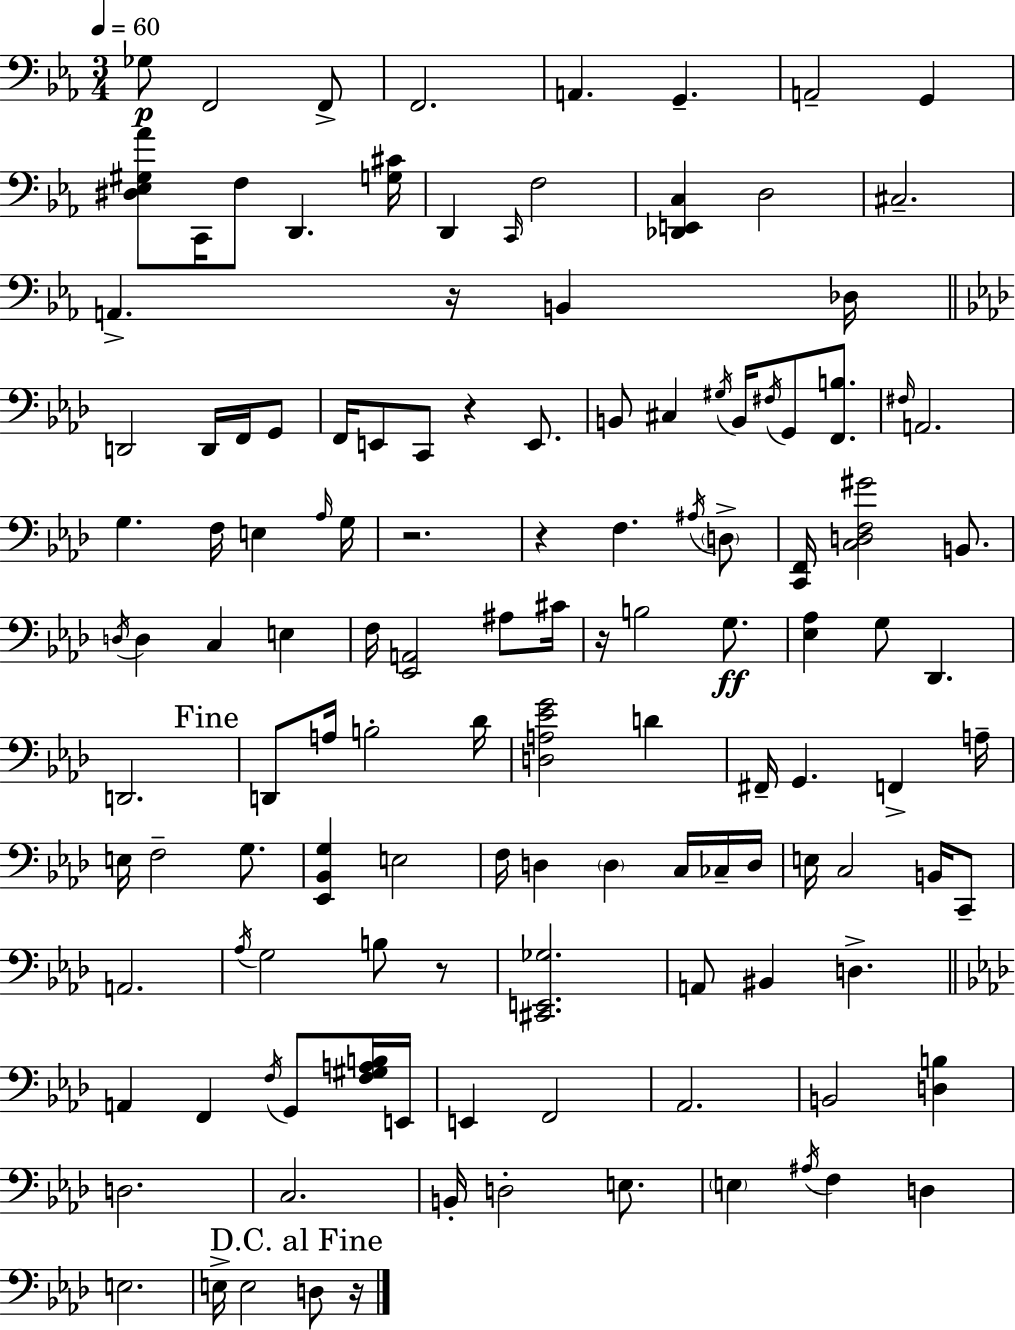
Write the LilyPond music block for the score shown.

{
  \clef bass
  \numericTimeSignature
  \time 3/4
  \key c \minor
  \tempo 4 = 60
  ges8\p f,2 f,8-> | f,2. | a,4. g,4.-- | a,2-- g,4 | \break <dis ees gis aes'>8 c,16 f8 d,4. <g cis'>16 | d,4 \grace { c,16 } f2 | <des, e, c>4 d2 | cis2.-- | \break a,4.-> r16 b,4 des16 | \bar "||" \break \key aes \major d,2 d,16 f,16 g,8 | f,16 e,8 c,8 r4 e,8. | b,8 cis4 \acciaccatura { gis16 } b,16 \acciaccatura { fis16 } g,8 <f, b>8. | \grace { fis16 } a,2. | \break g4. f16 e4 \grace { aes16 } g16 | r2. | r4 f4. \acciaccatura { ais16 } \parenthesize d8-> | <c, f,>16 <c d f gis'>2 b,8. | \break \acciaccatura { d16 } d4 c4 e4 | f16 <ees, a,>2 ais8 cis'16 | r16 b2 g8.\ff | <ees aes>4 g8 des,4. | \break d,2. | \once \override Score.RehearsalMark.break-visibility = #begin-of-line-invisible \once \override Score.RehearsalMark.self-alignment-X = #RIGHT \mark "Fine" d,8 a16 b2-. des'16 | <d a ees' g'>2 d'4 | fis,16-- g,4. f,4-> a16-- | \break e16 f2-- g8. | <ees, bes, g>4 e2 | f16 d4 \parenthesize d4 c16 ces16-- d16 | e16 c2 b,16 c,8-- | \break a,2. | \acciaccatura { aes16 } g2 b8 r8 | <cis, e, ges>2. | a,8 bis,4 d4.-> | \break \bar "||" \break \key aes \major a,4 f,4 \acciaccatura { f16 } g,8 <f gis a b>16 e,16 | e,4 f,2 | aes,2. | b,2 <d b>4 | \break d2. | c2. | b,16-. d2-. e8. | \parenthesize e4 \acciaccatura { ais16 } f4 d4 | \break e2. | e16-> e2 d8 r16 | \once \override Score.RehearsalMark.break-visibility = #begin-of-line-invisible \once \override Score.RehearsalMark.self-alignment-X = #RIGHT \mark "D.C. al Fine" \bar "|."
}